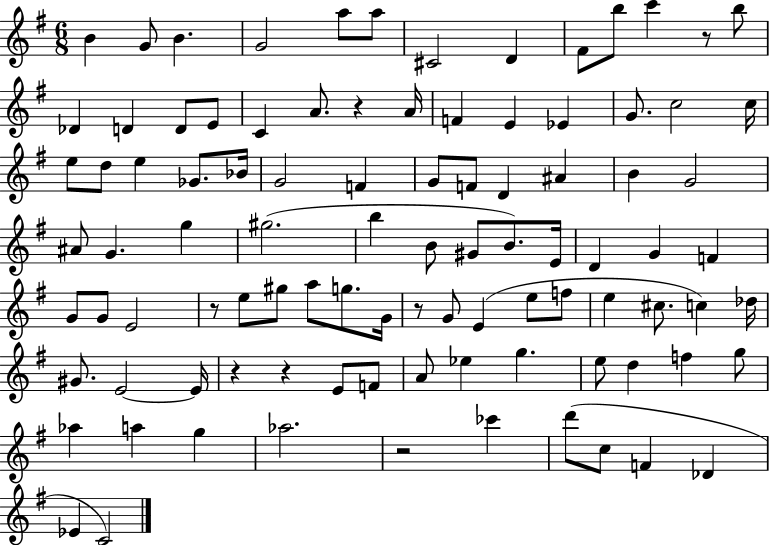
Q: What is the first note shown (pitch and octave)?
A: B4